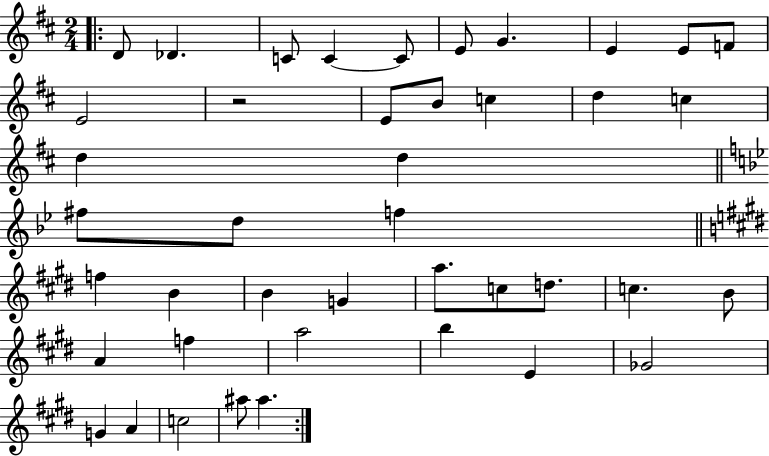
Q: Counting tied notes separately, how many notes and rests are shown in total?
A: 42